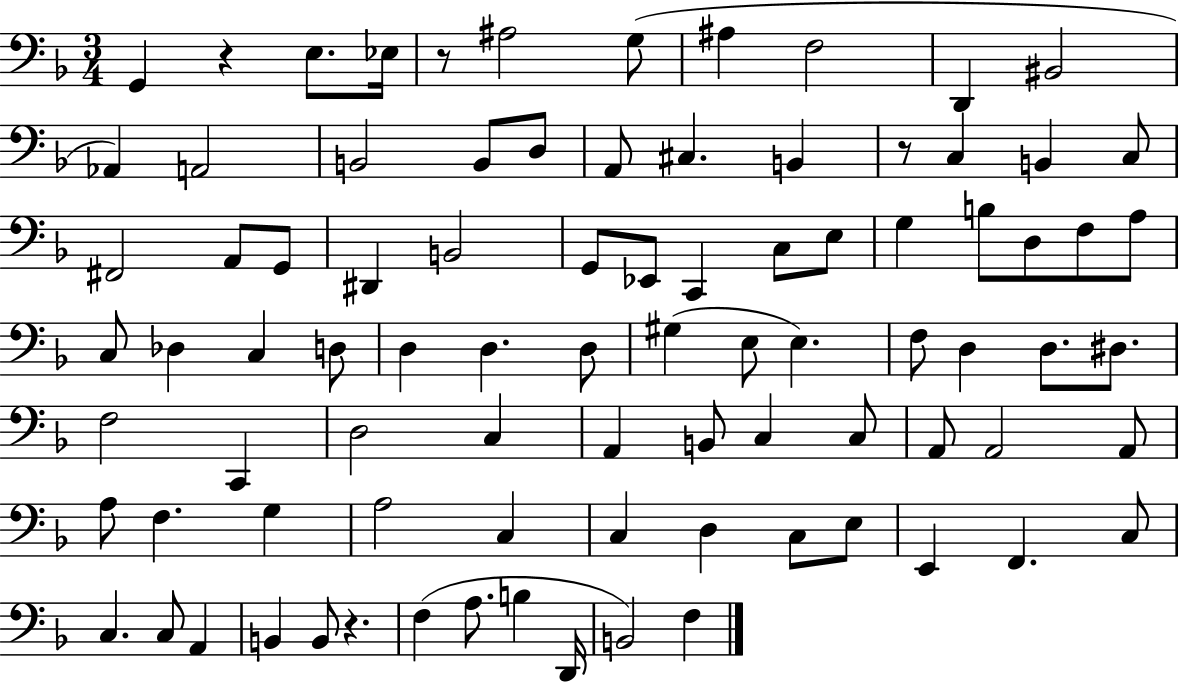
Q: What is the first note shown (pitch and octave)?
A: G2